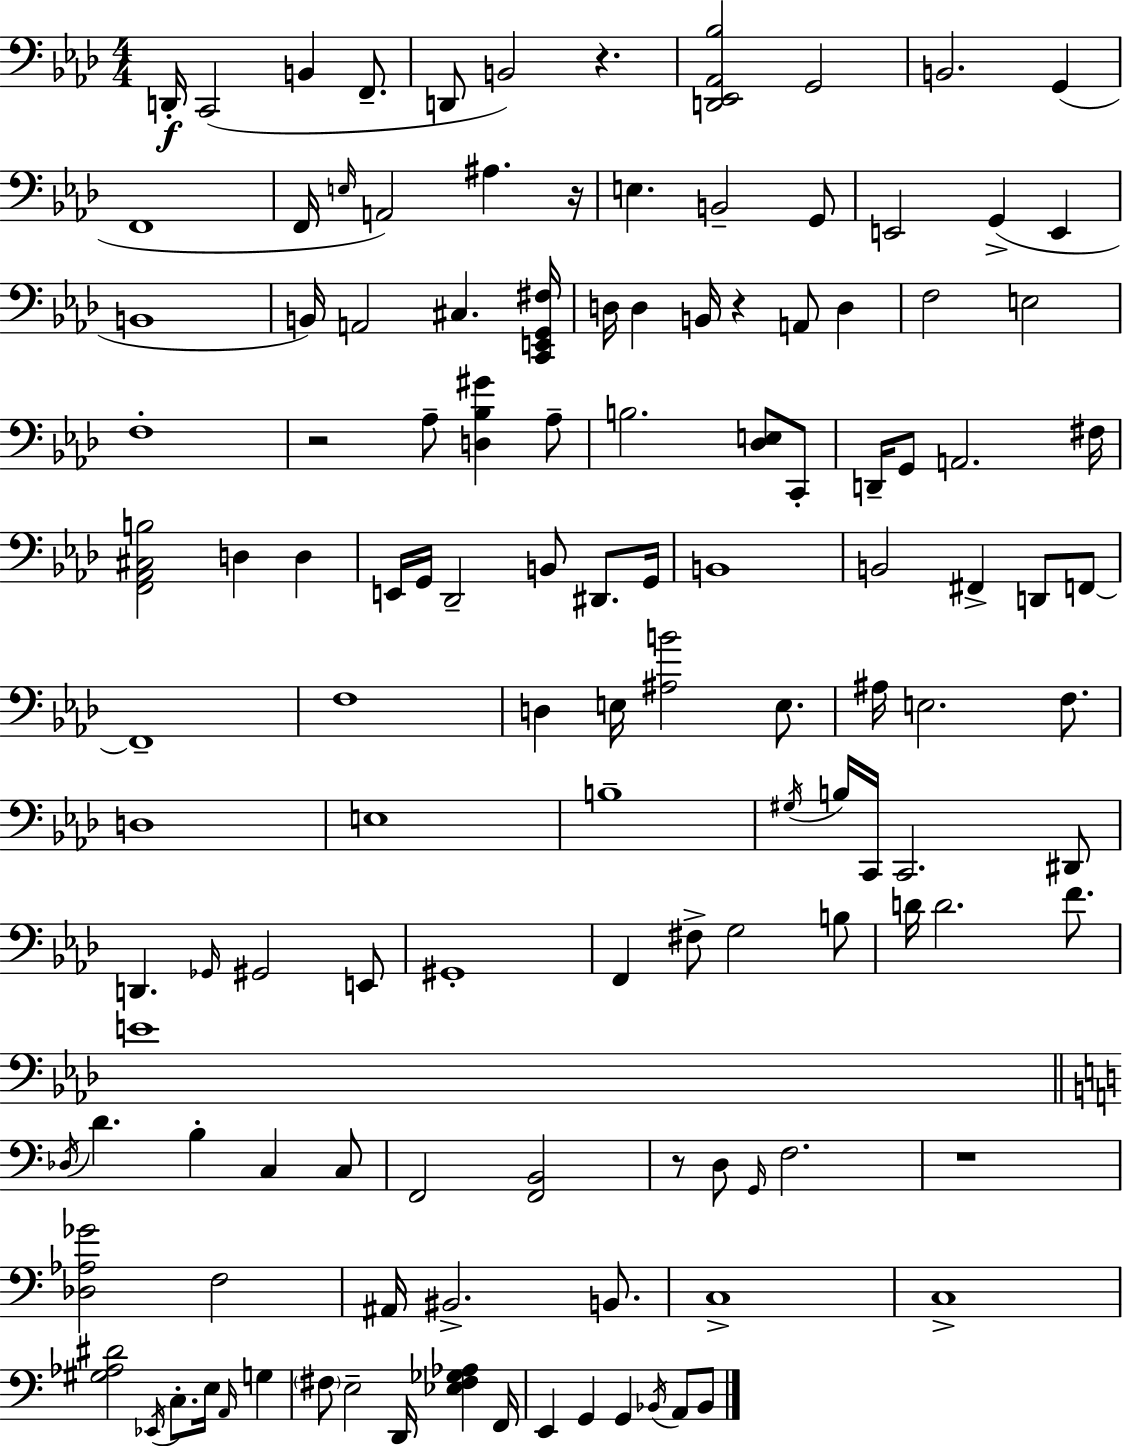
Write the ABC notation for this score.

X:1
T:
M:4/4
L:1/8
K:Fm clef=bass
!f!.=D,,/2 (C,,4 =B,,2 !tenuto!F,,3/2 | =D,, =B,,4) z3 | [=D,,E,,A,,B,]4 G,,4 | =B,,6 (G,,2 |
F,,8 | F,,/2 {=E,/2} =A,,4) ^A,3 z/2 | =E,3 !tenuto!=B,,4 G,, | =E,,4 (!accent!G,,2 =E,,2 |
=B,,8 | =B,,/2) =A,,4 ^C,3 [=C,,=E,,G,,^F,]/2 | =D,/2 =D,2 =B,,/2 z2 =A,, =D,2 | F,4 =E,4 |
.F,8 | z4 !tenuto!A, [=D,B,^G]2 !tenuto!A, | =B,6 [D,=E,] .C,, | !tenuto!=D,,/2 G,, =A,,6 ^F,/2 |
[F,,A,,^C,=B,]4 =D,2 =D,2 | =E,,/2 G,,/2 !tenuto!D,,4 =B,, ^D,,3/2 G,,/2 | =B,,8 | =B,,4 !accent!^F,,2 =D,, =F,,- |
!tenuto!F,,8 | F,8 | =D,2 =E,/2 [^A,=B]4 =E,3/2 | ^A,/2 =E,6 F,3/2 |
=D,8 | =E,8 | !tenuto!=B,8 | {/^G,/2} =B,/2 C,,/2 C,,6 ^D,, |
=D,,3 {_G,,/2} ^G,,4 =E,, | .^G,,8 | F,,2 !accent!^F, G,4 =B, | =D/2 =D6 F3/2 |
=E8 ||
K:C clef=bass
{/_D,/2} =D3 .B,2 C,2 C, | F,,4 [F,,B,,]4 | z D, {G,,/2} F,6 | z8 |
[_D,_A,_G]4 F,4 | ^A,,/2 !accent!^B,,6 =B,,3/2 | !accent!C,8 | !accent!C,8 |
[^G,_A,^D]4 {/_E,,/2} .C,3/2 =E,/2 {=A,,/2} =G,2 | ^F, !tenuto!E,4 D,,/2 [_E,^F,_G,_A,]2 =F,,/2 | E,,2 G,,2 G,,2 {/_B,,/2} A,, _B,, |]